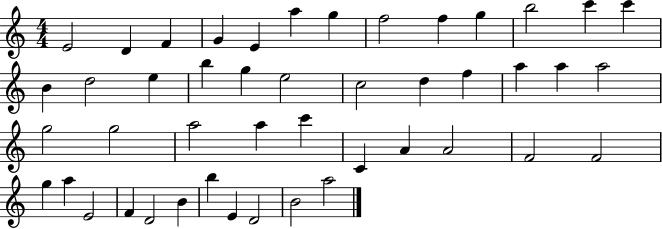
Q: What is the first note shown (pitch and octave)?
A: E4